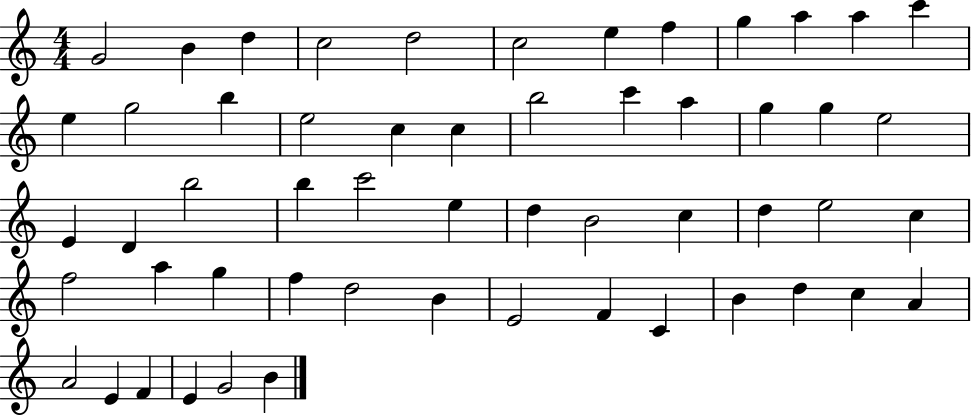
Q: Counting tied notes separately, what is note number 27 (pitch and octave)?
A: B5